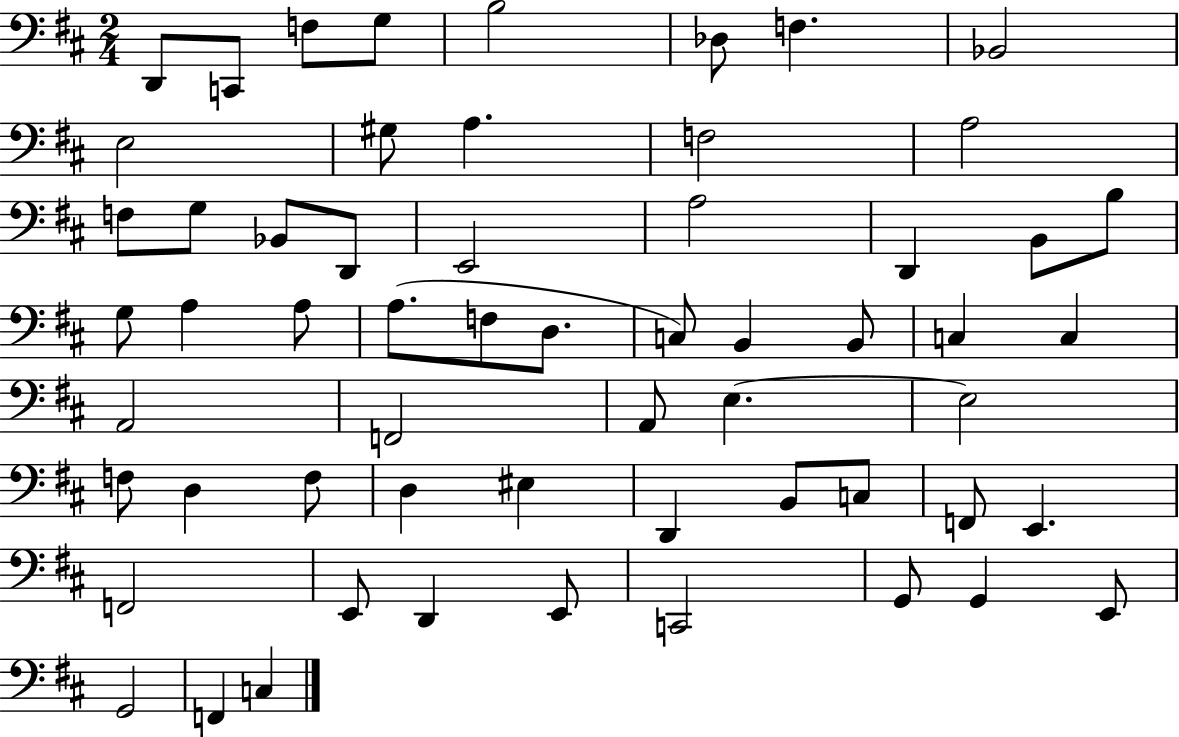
X:1
T:
M:2/4
L:1/8
K:D clef=bass
D,, =C,, =F, G, | B,4 | _D, =F,3 | _B,,4 |
E,4 | ^G, A,3 | =F,4 | A,4 |
=F, G, _B,, D,, | E,,4 | A,4 | D,,2 B,, B, |
G, A,2 A, | (A,3/2 =F, D,3/2 | =C,) B,,2 B,, | =C,2 =C,2 |
A,,4 | =F,,4 | A,, E,3- | E,4 |
=F, D,2 =F, | D,2 ^E,2 | D,,2 B,, =C, | =F,, E,,3 |
=F,,4 | E,, D,,2 E,, | =C,,4 | G,, G,,2 E,, |
G,,4 | =F,,2 =C,2 |]